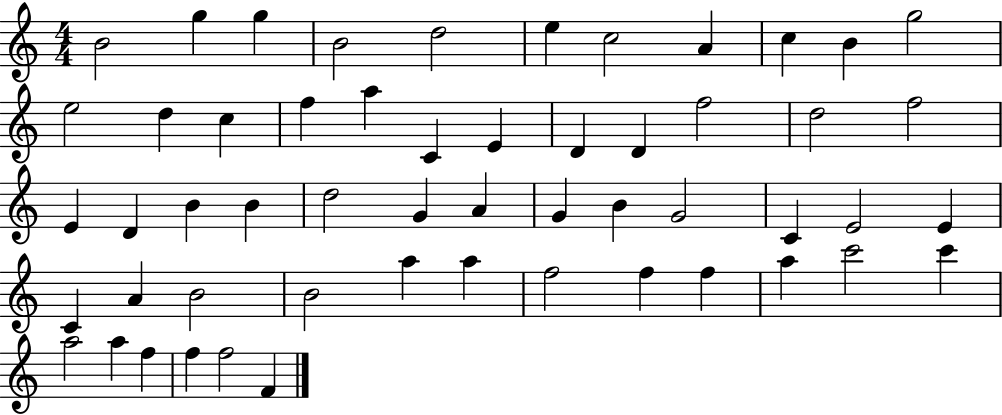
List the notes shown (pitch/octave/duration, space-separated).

B4/h G5/q G5/q B4/h D5/h E5/q C5/h A4/q C5/q B4/q G5/h E5/h D5/q C5/q F5/q A5/q C4/q E4/q D4/q D4/q F5/h D5/h F5/h E4/q D4/q B4/q B4/q D5/h G4/q A4/q G4/q B4/q G4/h C4/q E4/h E4/q C4/q A4/q B4/h B4/h A5/q A5/q F5/h F5/q F5/q A5/q C6/h C6/q A5/h A5/q F5/q F5/q F5/h F4/q